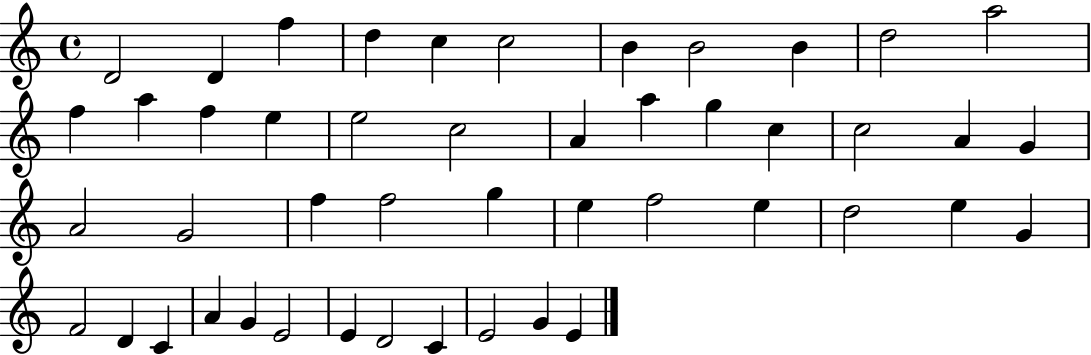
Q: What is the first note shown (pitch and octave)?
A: D4